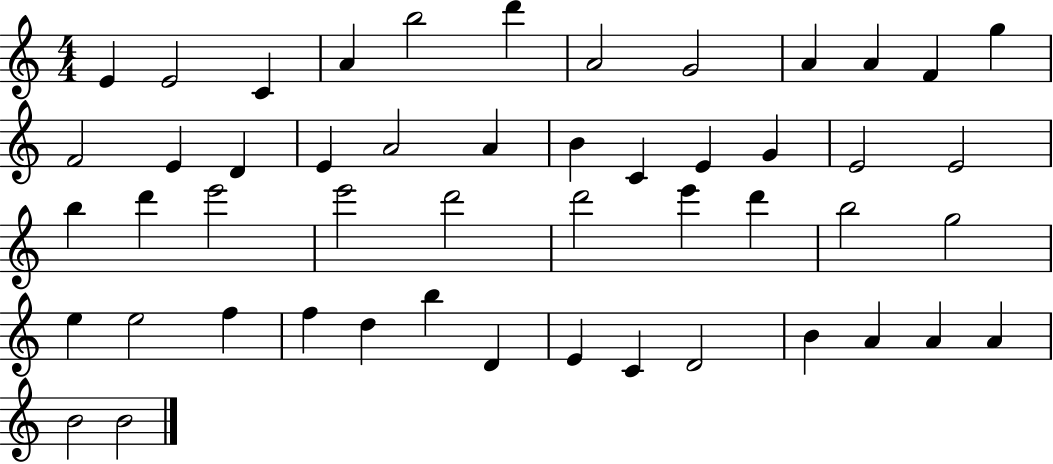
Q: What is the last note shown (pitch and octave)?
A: B4